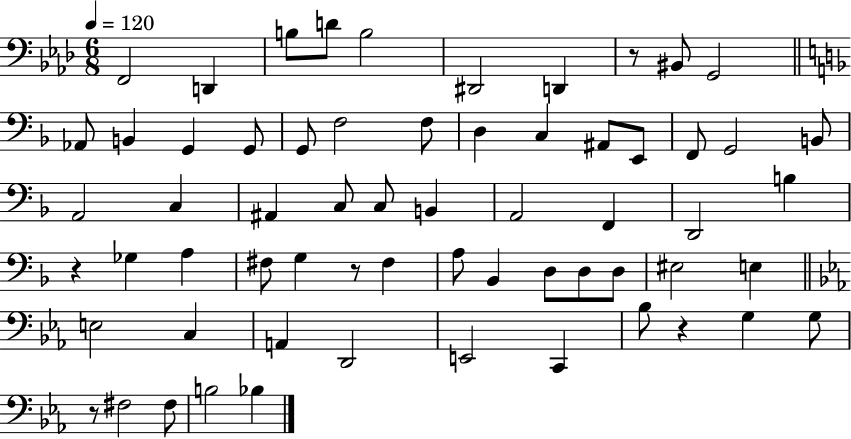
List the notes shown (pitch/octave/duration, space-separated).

F2/h D2/q B3/e D4/e B3/h D#2/h D2/q R/e B#2/e G2/h Ab2/e B2/q G2/q G2/e G2/e F3/h F3/e D3/q C3/q A#2/e E2/e F2/e G2/h B2/e A2/h C3/q A#2/q C3/e C3/e B2/q A2/h F2/q D2/h B3/q R/q Gb3/q A3/q F#3/e G3/q R/e F#3/q A3/e Bb2/q D3/e D3/e D3/e E#3/h E3/q E3/h C3/q A2/q D2/h E2/h C2/q Bb3/e R/q G3/q G3/e R/e F#3/h F#3/e B3/h Bb3/q